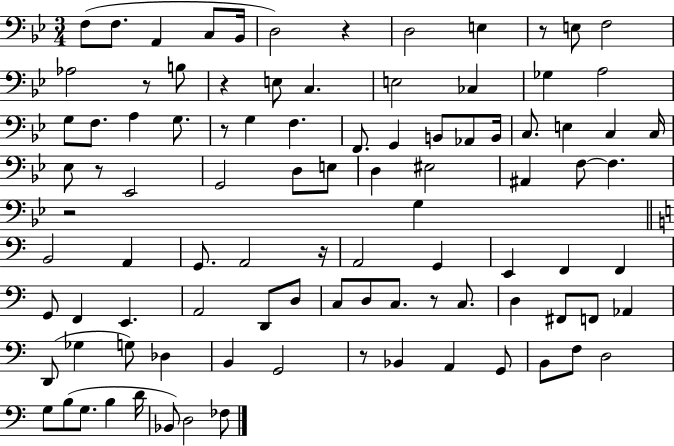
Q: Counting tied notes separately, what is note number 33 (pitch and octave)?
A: C3